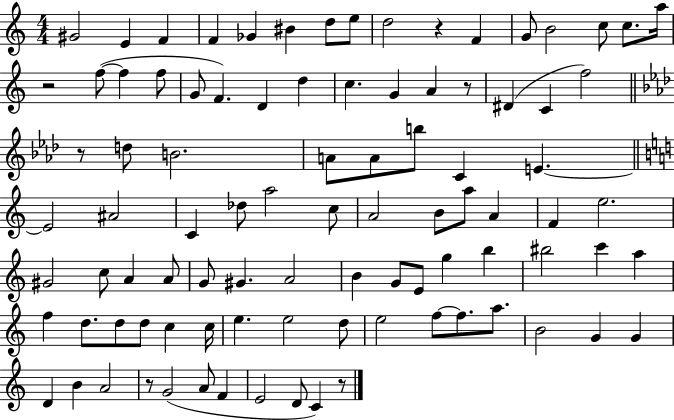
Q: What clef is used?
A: treble